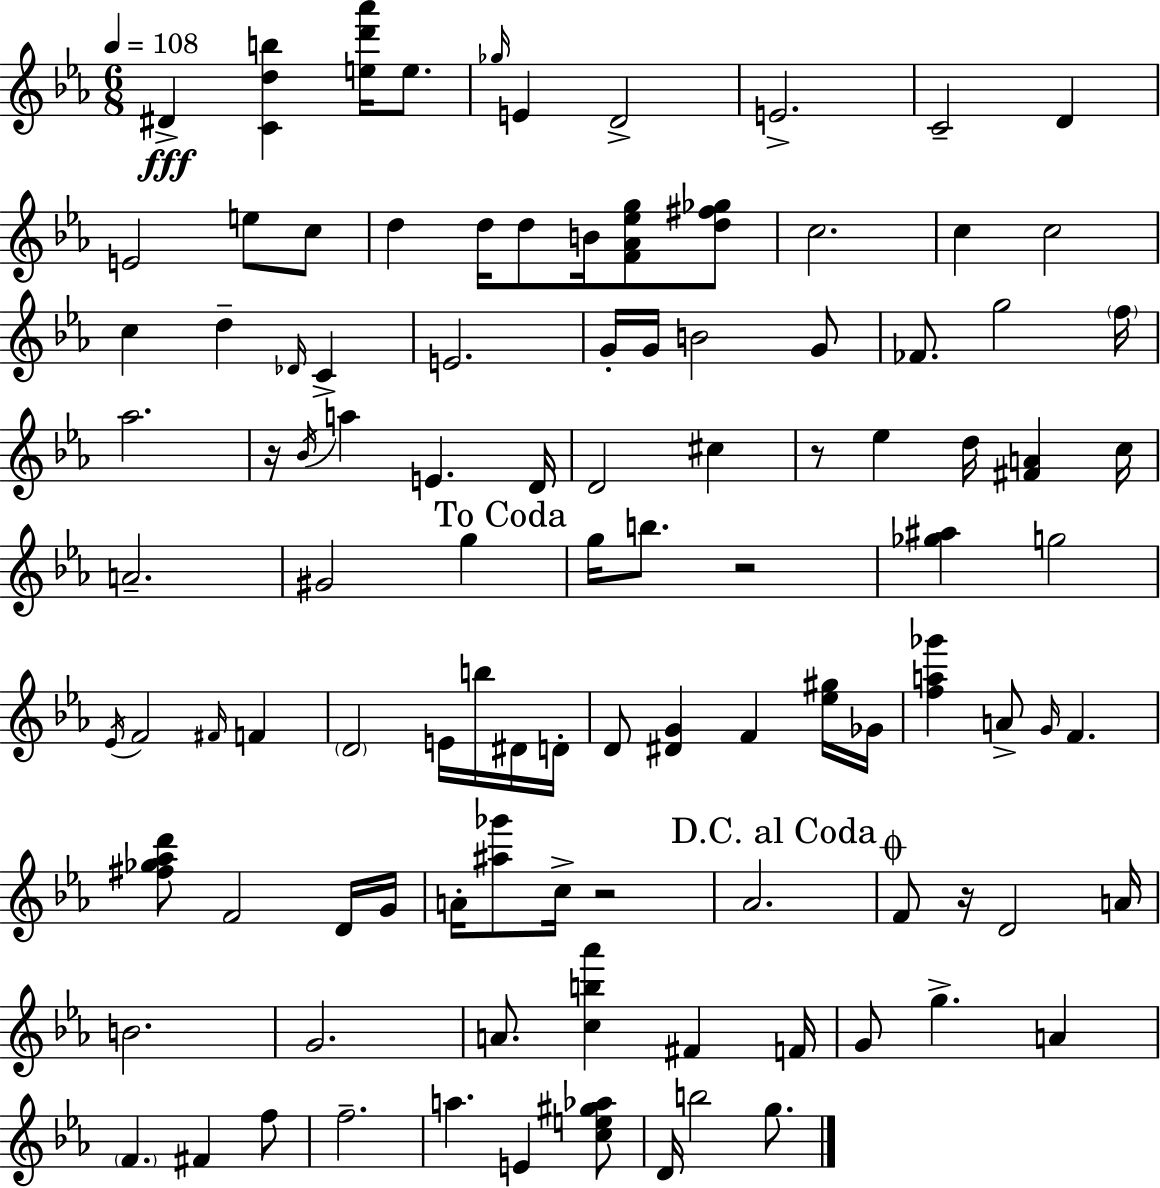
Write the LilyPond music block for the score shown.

{
  \clef treble
  \numericTimeSignature
  \time 6/8
  \key ees \major
  \tempo 4 = 108
  dis'4->\fff <c' d'' b''>4 <e'' d''' aes'''>16 e''8. | \grace { ges''16 } e'4 d'2-> | e'2.-> | c'2-- d'4 | \break e'2 e''8 c''8 | d''4 d''16 d''8 b'16 <f' aes' ees'' g''>8 <d'' fis'' ges''>8 | c''2. | c''4 c''2 | \break c''4 d''4-- \grace { des'16 } c'4-> | e'2. | g'16-. g'16 b'2 g'8 | fes'8. g''2 \parenthesize f''16 | \break aes''2. | r16 \acciaccatura { bes'16 } a''4 e'4. d'16 | d'2 cis''4 | r8 ees''4 d''16 <fis' a'>4 c''16 | \break a'2.-- | gis'2 g''4 | \once \override Score.RehearsalMark.break-visibility = #begin-of-line-invisible \once \override Score.RehearsalMark.self-alignment-X = #RIGHT \mark "To Coda" g''16 b''8. r2 | <ges'' ais''>4 g''2 | \break \acciaccatura { ees'16 } f'2 \grace { fis'16 } f'4 | \parenthesize d'2 e'16 b''16 dis'16 d'16-. | d'8 <dis' g'>4 f'4 <ees'' gis''>16 ges'16 | <f'' a'' ges'''>4 a'8-> \grace { g'16 } f'4. | \break <fis'' ges'' aes'' d'''>8 f'2 d'16 g'16 | a'16-. <ais'' ges'''>8 c''16-> r2 | aes'2. | \once \override Score.RehearsalMark.break-visibility = #begin-of-line-invisible \once \override Score.RehearsalMark.self-alignment-X = #RIGHT \mark "D.C. al Coda" <>^\markup { \musicglyph "scripts.coda" } f'8 r16 d'2 a'16 | \break b'2. | g'2. | a'8. <c'' b'' aes'''>4 fis'4 f'16 | g'8 g''4.-> a'4 | \break \parenthesize f'4. fis'4 f''8 | f''2.-- | a''4. e'4 <c'' e'' gis'' aes''>8 | d'16 b''2 g''8. | \break \bar "|."
}